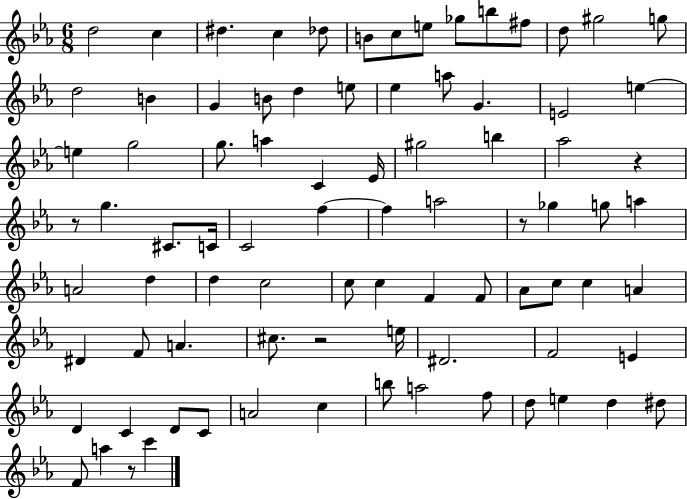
X:1
T:
M:6/8
L:1/8
K:Eb
d4 c2 | ^d3 c2 _d | =B c =e _g =b ^f | d ^g4 =g |
d4 =B2 | G2 =B d2 =e | e2 =a G3 | =E4 =e2- |
=e2 g4 | g3/2 =a2 C2 E/2 | ^g4 =b2 | a4 z2 |
z g3 ^C3/2 =C/2 | C4 f2- | f2 =a4 | z _g2 =g =a2 |
=A4 d2 | d2 c4 | c c2 F2 F | A c c2 =A2 |
^D2 F =A3 | ^c3/2 z4 =e/2 | ^D6 | F4 =E2 |
D2 C2 D C | =A4 c2 | =b =a4 f | d =e2 d2 ^d |
F =a2 z c'2 |]